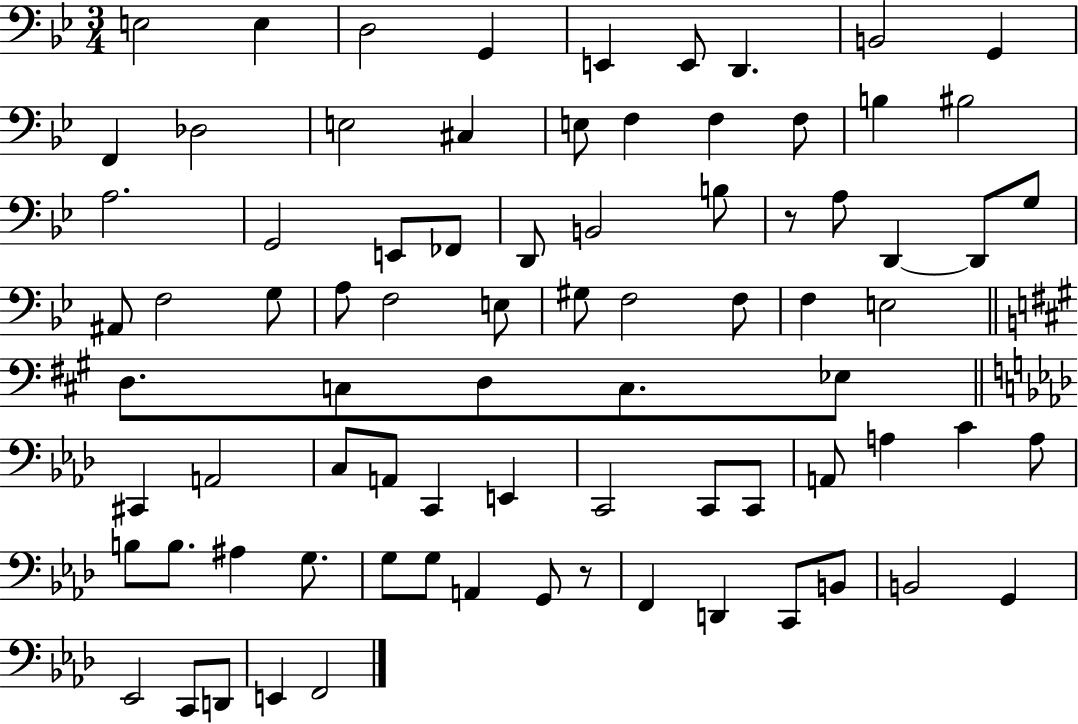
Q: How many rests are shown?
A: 2